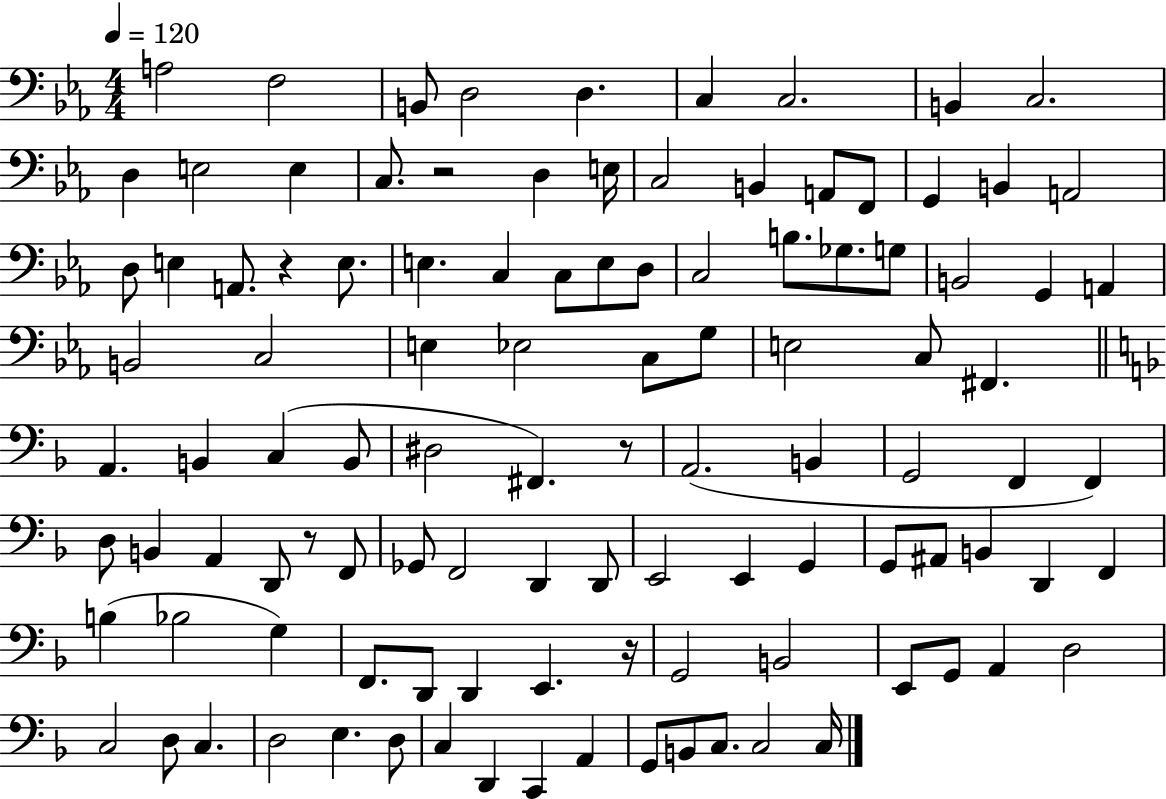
A3/h F3/h B2/e D3/h D3/q. C3/q C3/h. B2/q C3/h. D3/q E3/h E3/q C3/e. R/h D3/q E3/s C3/h B2/q A2/e F2/e G2/q B2/q A2/h D3/e E3/q A2/e. R/q E3/e. E3/q. C3/q C3/e E3/e D3/e C3/h B3/e. Gb3/e. G3/e B2/h G2/q A2/q B2/h C3/h E3/q Eb3/h C3/e G3/e E3/h C3/e F#2/q. A2/q. B2/q C3/q B2/e D#3/h F#2/q. R/e A2/h. B2/q G2/h F2/q F2/q D3/e B2/q A2/q D2/e R/e F2/e Gb2/e F2/h D2/q D2/e E2/h E2/q G2/q G2/e A#2/e B2/q D2/q F2/q B3/q Bb3/h G3/q F2/e. D2/e D2/q E2/q. R/s G2/h B2/h E2/e G2/e A2/q D3/h C3/h D3/e C3/q. D3/h E3/q. D3/e C3/q D2/q C2/q A2/q G2/e B2/e C3/e. C3/h C3/s